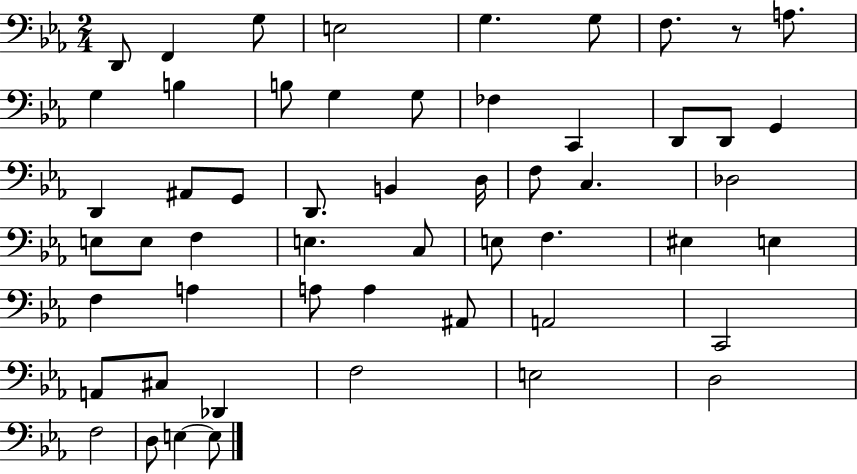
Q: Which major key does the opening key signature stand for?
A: Eb major